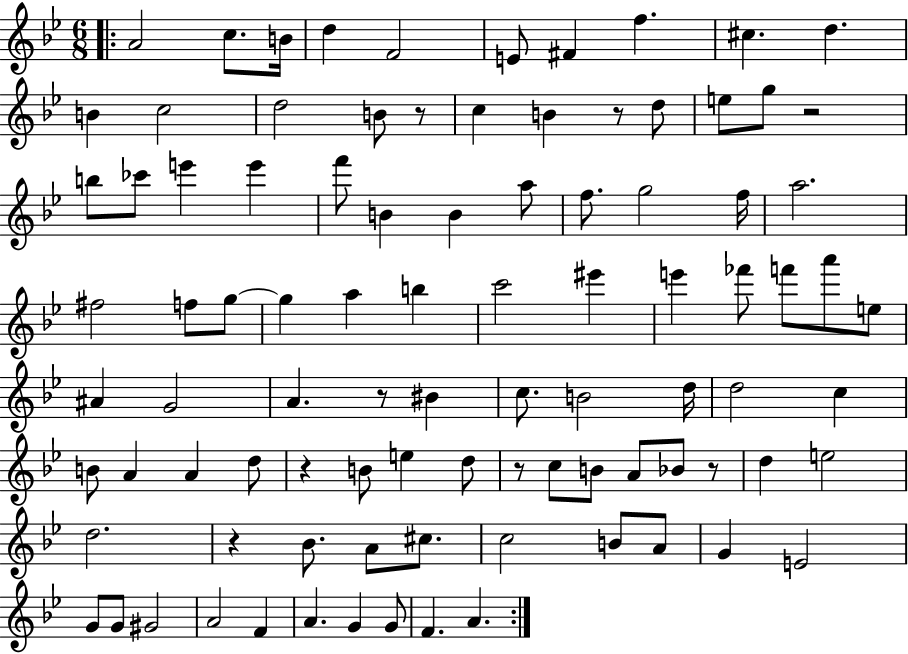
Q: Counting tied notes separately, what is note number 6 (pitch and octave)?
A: E4